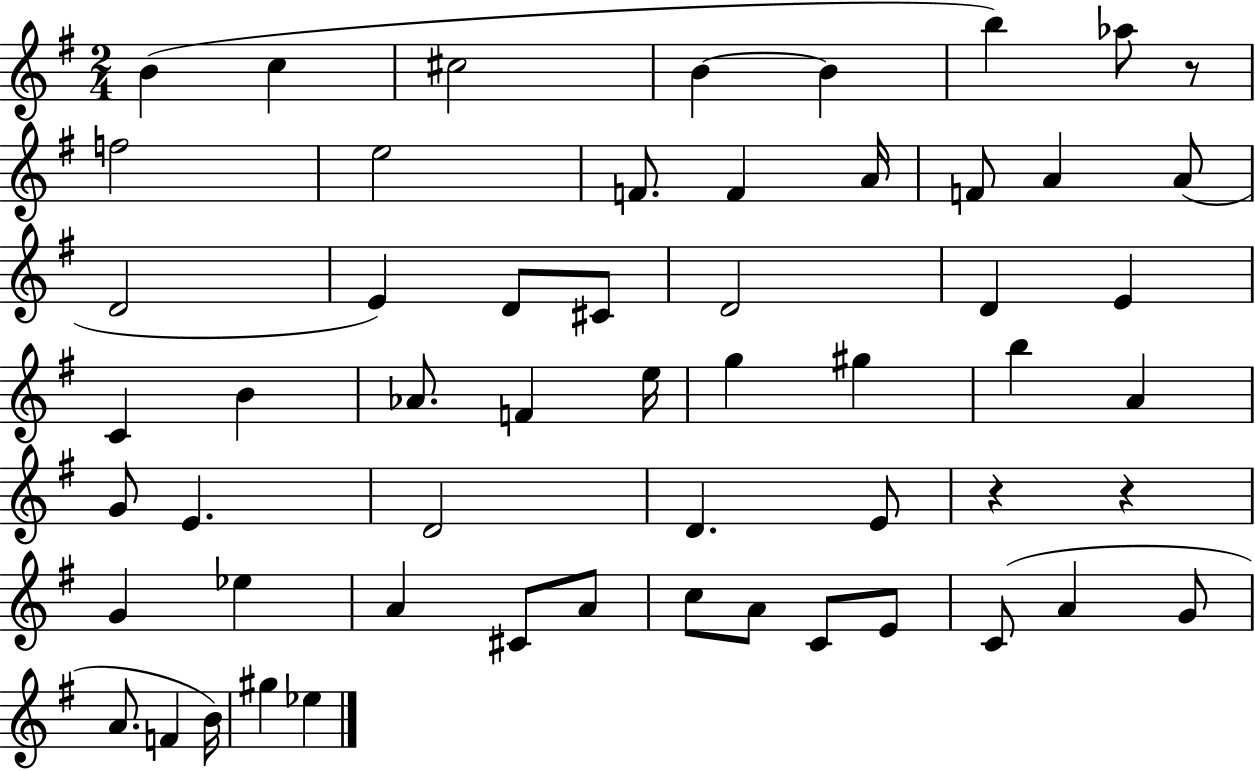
{
  \clef treble
  \numericTimeSignature
  \time 2/4
  \key g \major
  b'4( c''4 | cis''2 | b'4~ b'4 | b''4) aes''8 r8 | \break f''2 | e''2 | f'8. f'4 a'16 | f'8 a'4 a'8( | \break d'2 | e'4) d'8 cis'8 | d'2 | d'4 e'4 | \break c'4 b'4 | aes'8. f'4 e''16 | g''4 gis''4 | b''4 a'4 | \break g'8 e'4. | d'2 | d'4. e'8 | r4 r4 | \break g'4 ees''4 | a'4 cis'8 a'8 | c''8 a'8 c'8 e'8 | c'8( a'4 g'8 | \break a'8. f'4 b'16) | gis''4 ees''4 | \bar "|."
}